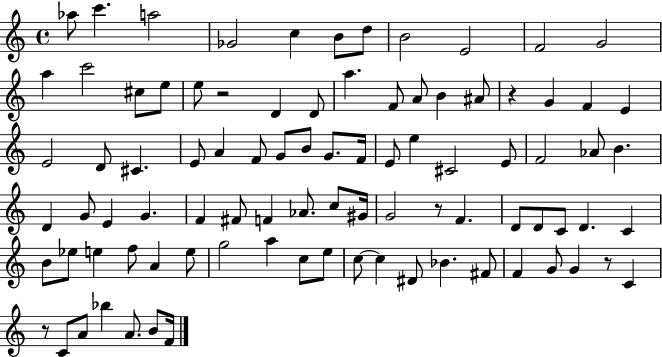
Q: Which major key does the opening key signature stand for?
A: C major